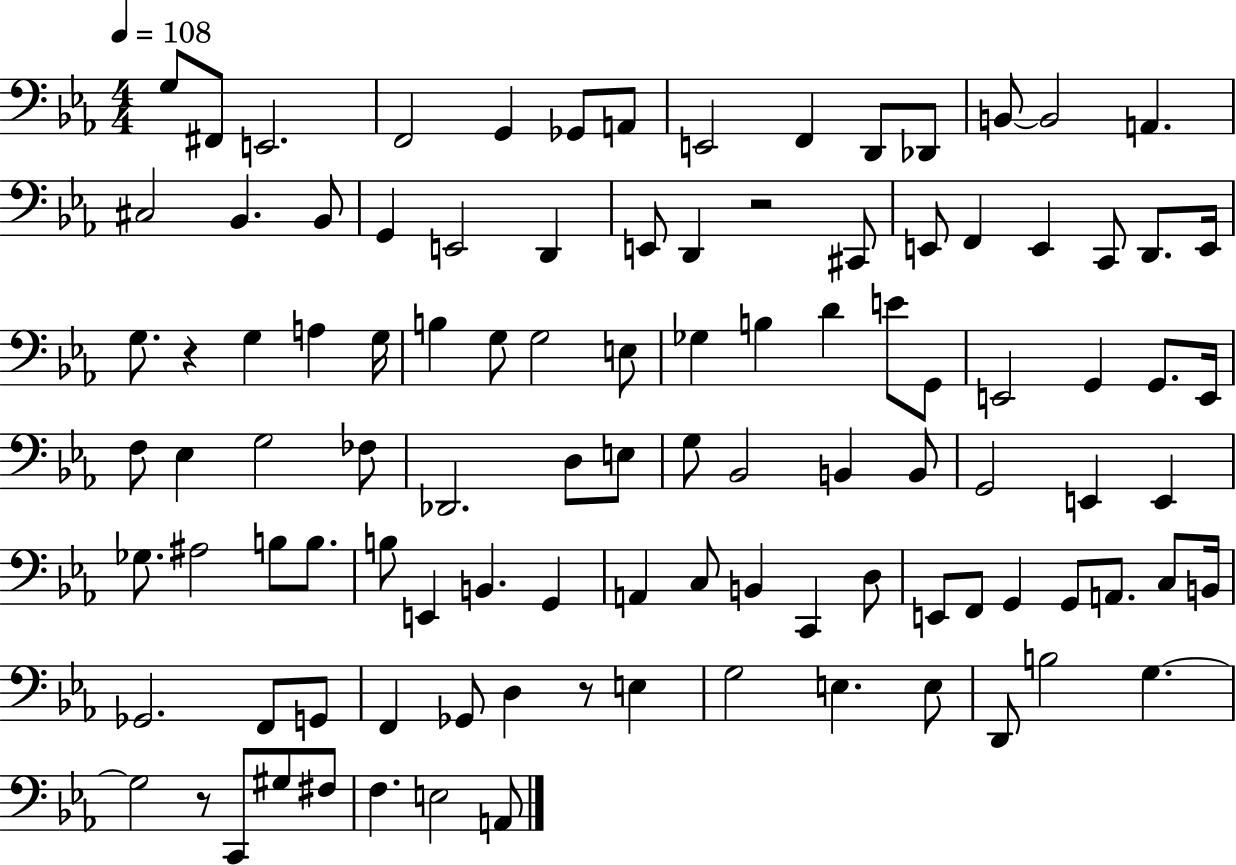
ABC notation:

X:1
T:
M:4/4
L:1/8
Q:1/4=108
K:Eb clef=bass
G, ^F,, =E,,6 | F,,4 G,,2 _G,, =A,, | =E,,4 F,,2 D,, _D,, | =B,,- =B,,4 =A,,3 |
^C,4 B,,3 B,, | G,,2 =E,,4 D,,2 | =E,, D,,2 z4 ^C,, | =E,, F,,2 =E,,2 C,, D,,3/2 =E,,/2 |
G,3/2 z2 G,2 =A,2 G,/2 | =B,2 G, G,4 =E, | _G,2 =B,2 D2 =E =G,, | =E,,4 G,,2 G,,3/2 =E,,/2 |
F, E,2 G,4 _F, | _D,,6 =D, =E, | G, B,,4 =B,,2 =B,, | G,,4 =E,,2 =E,,2 |
_G,3/2 ^A,4 =B, =B,3/2 | =B, =E,,2 =B,,3 G,,2 | =A,,2 C, =B,,2 C,,2 D, | =E,, F,, G,,2 G,, =A,,3/2 C, =B,,/2 |
_G,,6 F,, =G,, | F,,2 _G,, D,2 z =E,2 | G,4 =E,3 =E, | D,, =B,4 G,3- |
G,4 z C,, ^G, ^F, | F,3 =E,4 =A,, |]